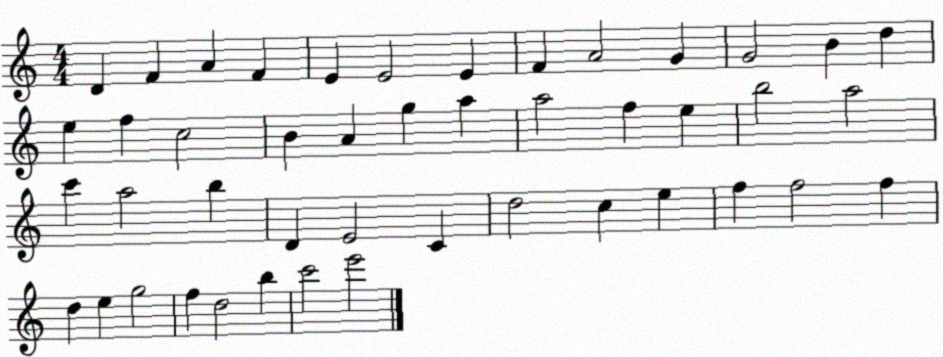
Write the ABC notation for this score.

X:1
T:
M:4/4
L:1/8
K:C
D2 F2 A2 F2 | E2 E4 E2 | F2 A4 G2 | G4 B2 d2 |
e2 f2 c4 | B2 A2 g2 a2 | a4 f2 e2 | b4 a4 |
c'2 a4 b2 | D2 E4 C2 | d4 c2 e2 | f2 f4 f2 |
d2 e2 g4 | f2 d4 b2 | c'4 e'4 |]